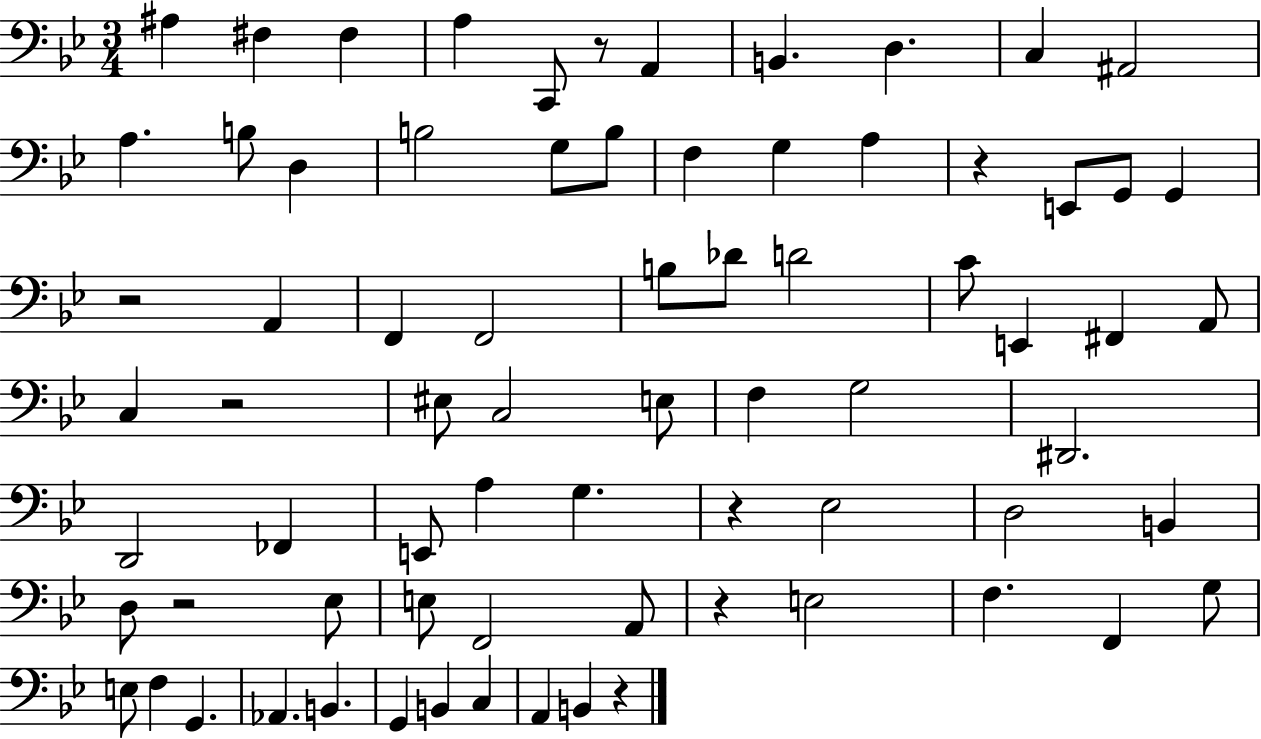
{
  \clef bass
  \numericTimeSignature
  \time 3/4
  \key bes \major
  ais4 fis4 fis4 | a4 c,8 r8 a,4 | b,4. d4. | c4 ais,2 | \break a4. b8 d4 | b2 g8 b8 | f4 g4 a4 | r4 e,8 g,8 g,4 | \break r2 a,4 | f,4 f,2 | b8 des'8 d'2 | c'8 e,4 fis,4 a,8 | \break c4 r2 | eis8 c2 e8 | f4 g2 | dis,2. | \break d,2 fes,4 | e,8 a4 g4. | r4 ees2 | d2 b,4 | \break d8 r2 ees8 | e8 f,2 a,8 | r4 e2 | f4. f,4 g8 | \break e8 f4 g,4. | aes,4. b,4. | g,4 b,4 c4 | a,4 b,4 r4 | \break \bar "|."
}